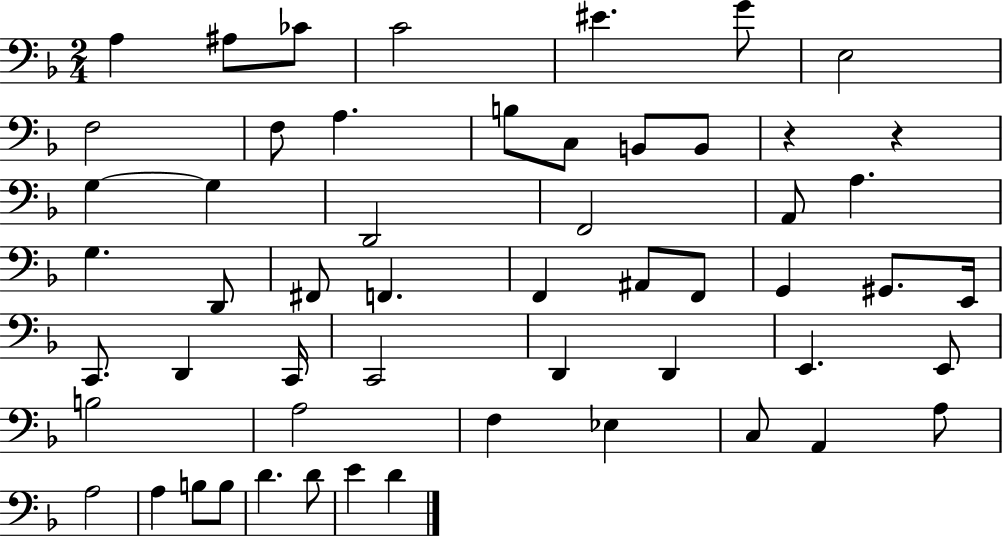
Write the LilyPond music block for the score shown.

{
  \clef bass
  \numericTimeSignature
  \time 2/4
  \key f \major
  a4 ais8 ces'8 | c'2 | eis'4. g'8 | e2 | \break f2 | f8 a4. | b8 c8 b,8 b,8 | r4 r4 | \break g4~ g4 | d,2 | f,2 | a,8 a4. | \break g4. d,8 | fis,8 f,4. | f,4 ais,8 f,8 | g,4 gis,8. e,16 | \break c,8. d,4 c,16 | c,2 | d,4 d,4 | e,4. e,8 | \break b2 | a2 | f4 ees4 | c8 a,4 a8 | \break a2 | a4 b8 b8 | d'4. d'8 | e'4 d'4 | \break \bar "|."
}